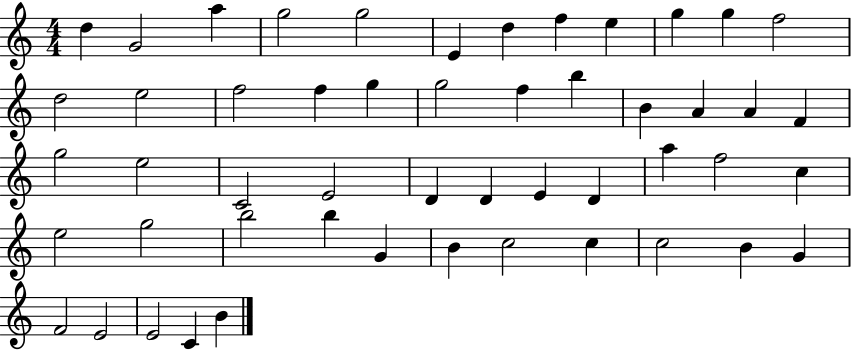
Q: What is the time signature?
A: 4/4